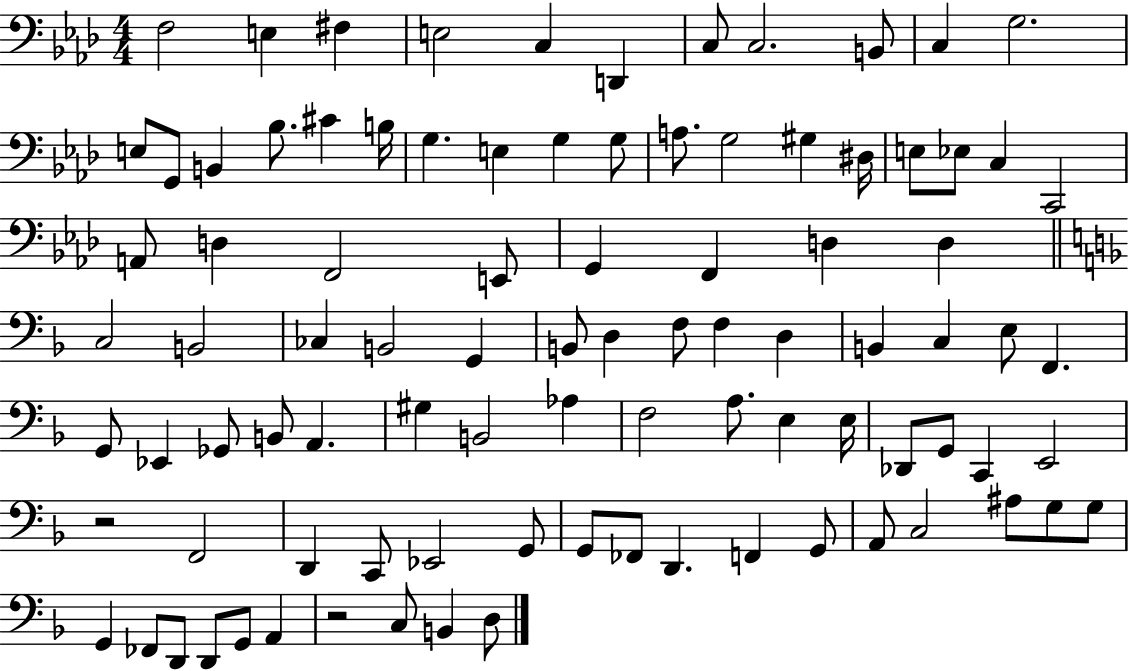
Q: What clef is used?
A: bass